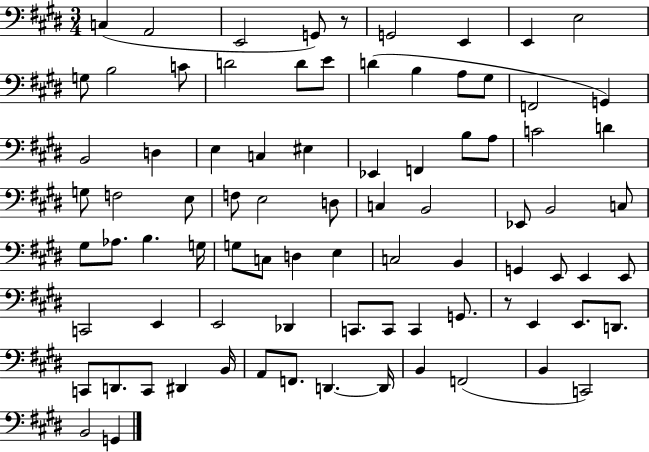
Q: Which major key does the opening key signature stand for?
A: E major